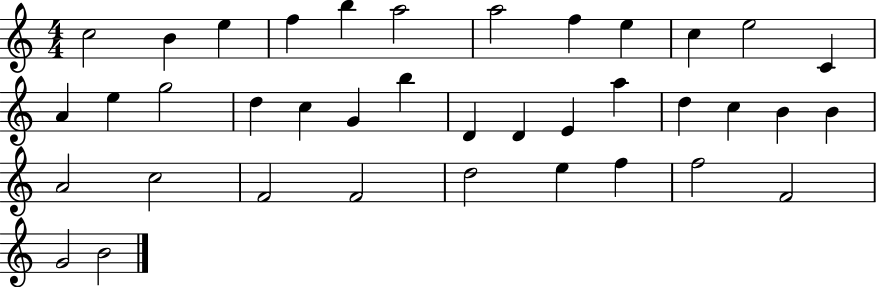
{
  \clef treble
  \numericTimeSignature
  \time 4/4
  \key c \major
  c''2 b'4 e''4 | f''4 b''4 a''2 | a''2 f''4 e''4 | c''4 e''2 c'4 | \break a'4 e''4 g''2 | d''4 c''4 g'4 b''4 | d'4 d'4 e'4 a''4 | d''4 c''4 b'4 b'4 | \break a'2 c''2 | f'2 f'2 | d''2 e''4 f''4 | f''2 f'2 | \break g'2 b'2 | \bar "|."
}